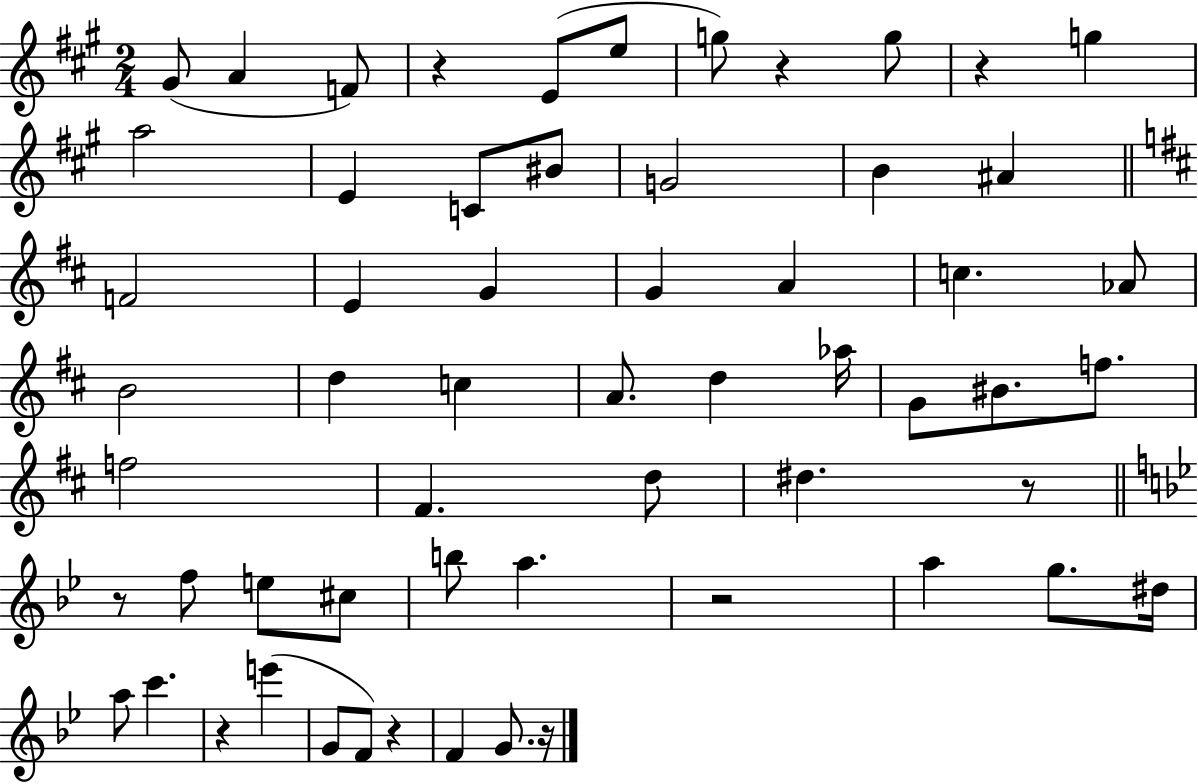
X:1
T:
M:2/4
L:1/8
K:A
(G A2 =F) | z2 (E e | =g) z2 =g | z2 =g2 |
a4 | E2 =C ^B | =G4 | B2 ^A2 ||
K:D
=F4 | E2 G2 | G2 A2 | =c3 _A |
B4 | d2 =c2 | A3/2 d2 _a/2 | G ^B3/2 =f3/2 |
=f4 | F3 d | ^d3 z ||
K:Bb
z f =e ^c | =b a3 | z4 | a2 g3/2 ^d/2 |
a c'3 | z2 (=e'2 | G F) z2 | F2 G3/2 z/2 |]